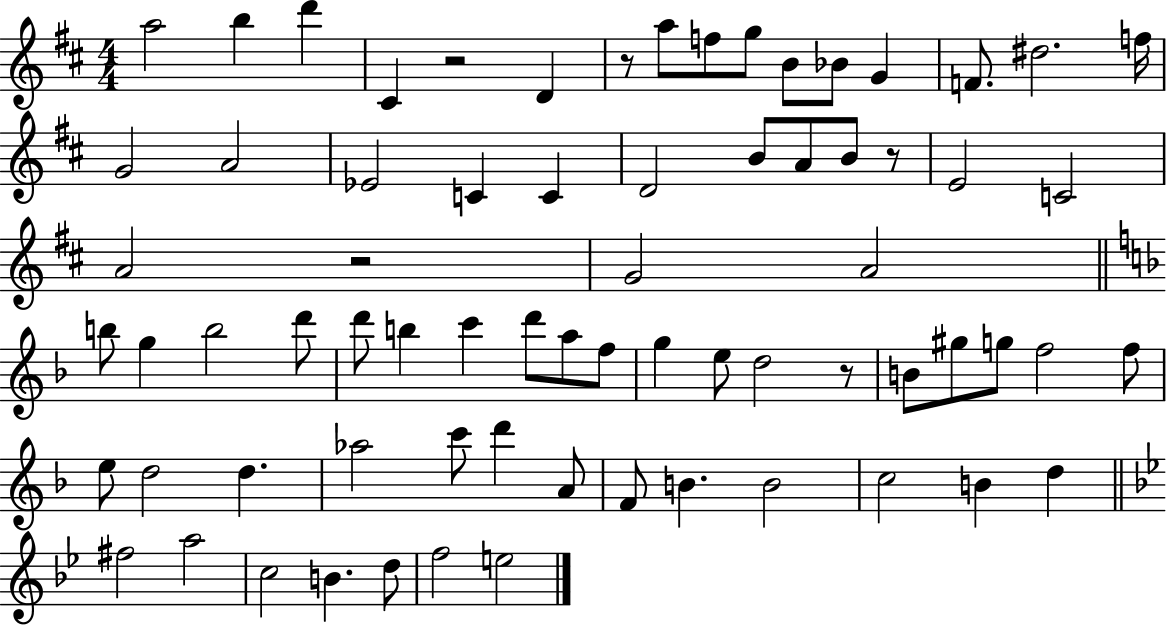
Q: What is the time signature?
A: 4/4